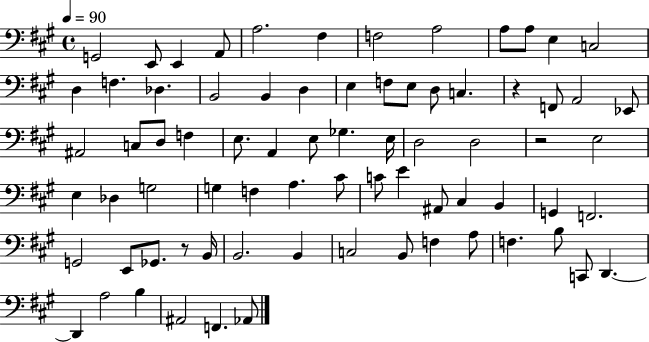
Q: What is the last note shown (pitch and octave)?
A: Ab2